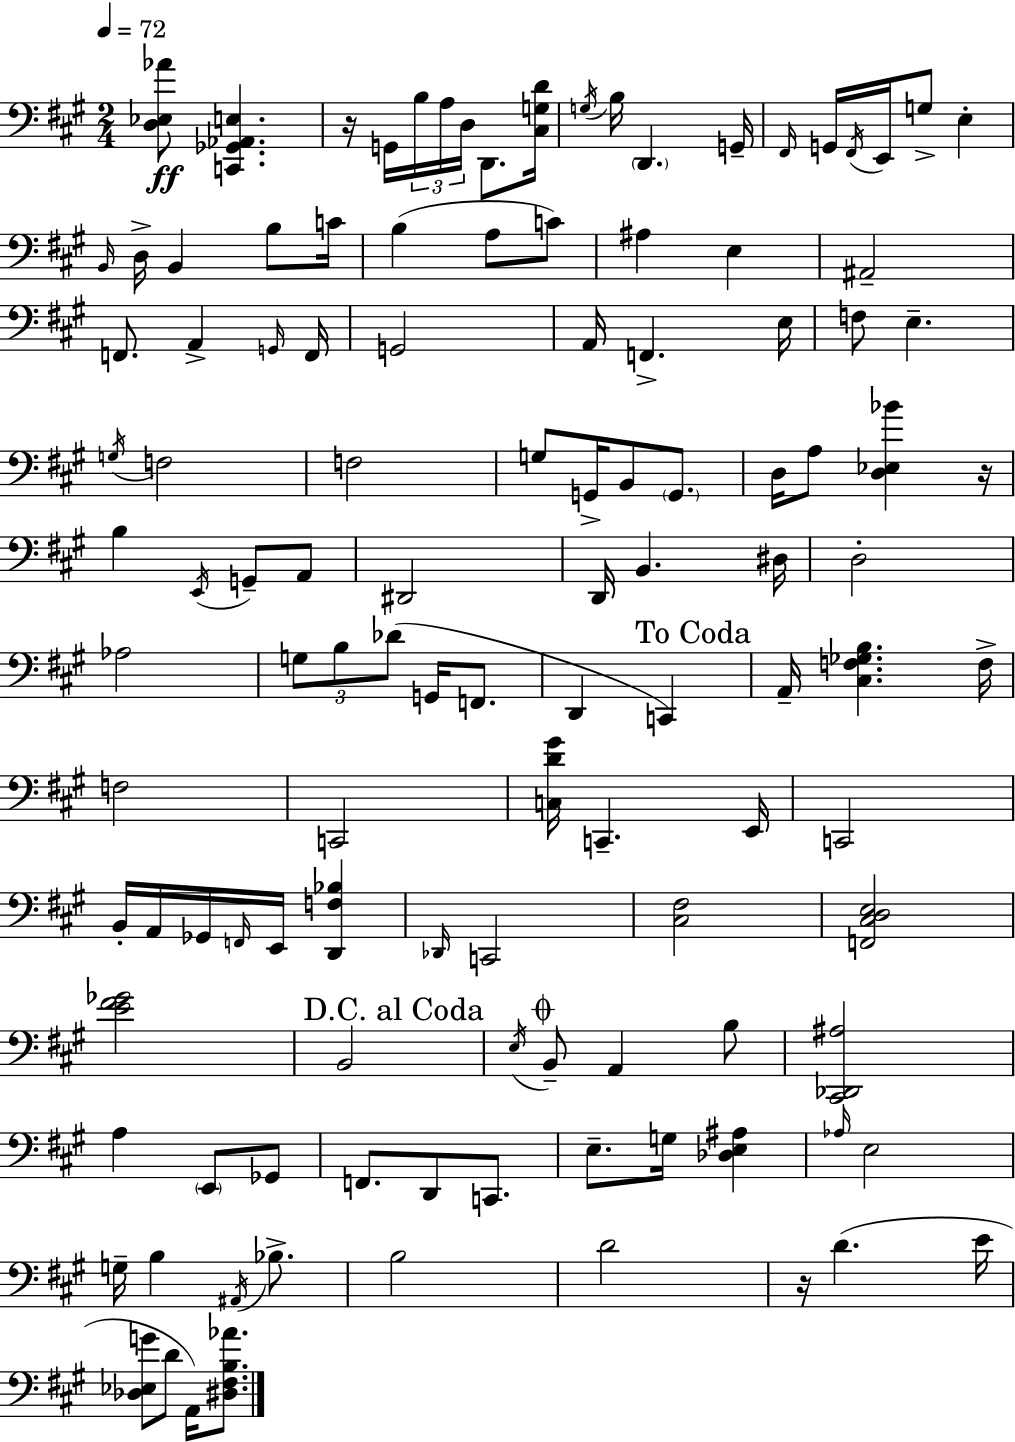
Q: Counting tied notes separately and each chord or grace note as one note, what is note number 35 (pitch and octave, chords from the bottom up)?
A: A2